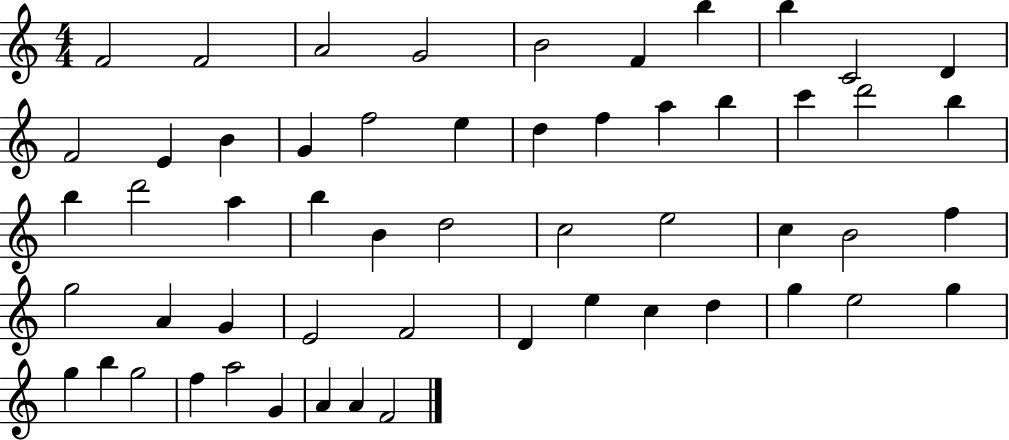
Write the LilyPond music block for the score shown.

{
  \clef treble
  \numericTimeSignature
  \time 4/4
  \key c \major
  f'2 f'2 | a'2 g'2 | b'2 f'4 b''4 | b''4 c'2 d'4 | \break f'2 e'4 b'4 | g'4 f''2 e''4 | d''4 f''4 a''4 b''4 | c'''4 d'''2 b''4 | \break b''4 d'''2 a''4 | b''4 b'4 d''2 | c''2 e''2 | c''4 b'2 f''4 | \break g''2 a'4 g'4 | e'2 f'2 | d'4 e''4 c''4 d''4 | g''4 e''2 g''4 | \break g''4 b''4 g''2 | f''4 a''2 g'4 | a'4 a'4 f'2 | \bar "|."
}